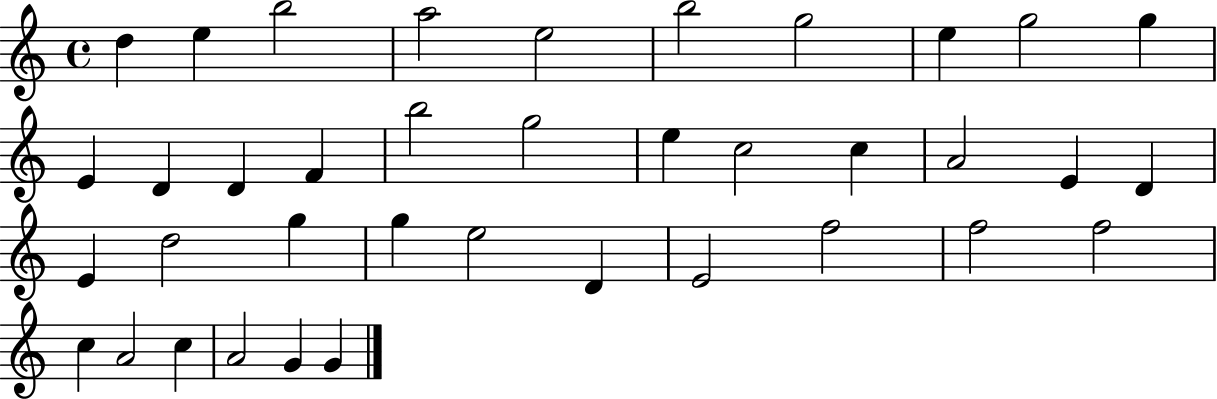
D5/q E5/q B5/h A5/h E5/h B5/h G5/h E5/q G5/h G5/q E4/q D4/q D4/q F4/q B5/h G5/h E5/q C5/h C5/q A4/h E4/q D4/q E4/q D5/h G5/q G5/q E5/h D4/q E4/h F5/h F5/h F5/h C5/q A4/h C5/q A4/h G4/q G4/q